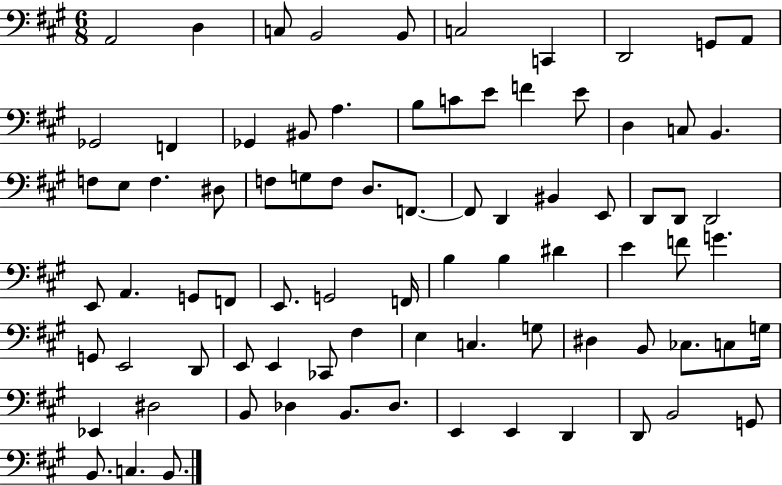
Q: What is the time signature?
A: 6/8